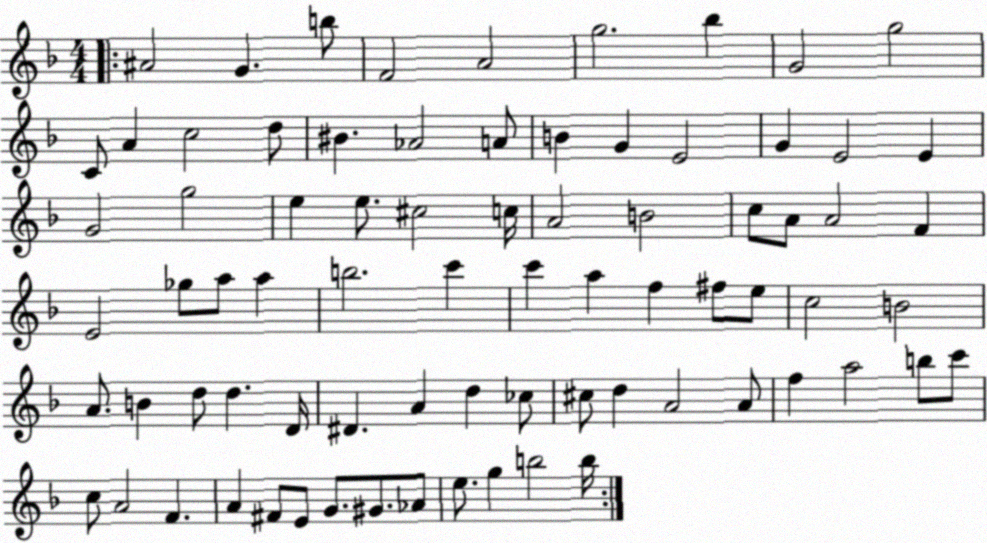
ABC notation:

X:1
T:
M:4/4
L:1/8
K:F
|: ^A4 G3 =b | F4 A4 | g6 b2 | G4 g4 |
C A2 c4 d | ^B3 _A4 =A | =B2 G2 E4 | G2 E4 E2 |
G4 g4 | e2 e3/2 ^c4 =c/2 | A4 =B4 | c A A4 F2 |
E4 _g a a2 | =b6 c'2 | c'2 a2 f2 ^f e | c4 =B4 |
A3/2 =B2 d d3 D/2 | ^D3 A2 =d2 _c | ^c d2 A4 A | f2 a4 =b c' |
c A4 F3 | A2 ^F E G3/2 ^G3/2 _A | e3/2 g2 =b4 =b/2 :|